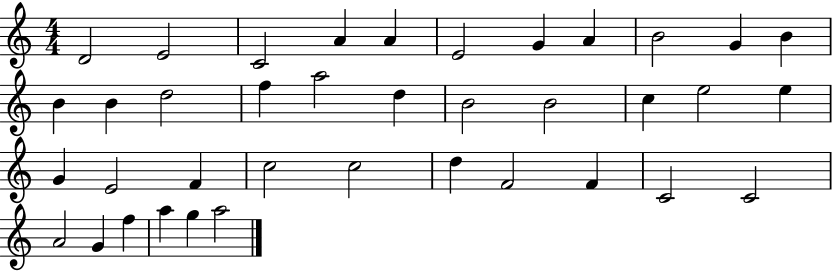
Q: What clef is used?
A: treble